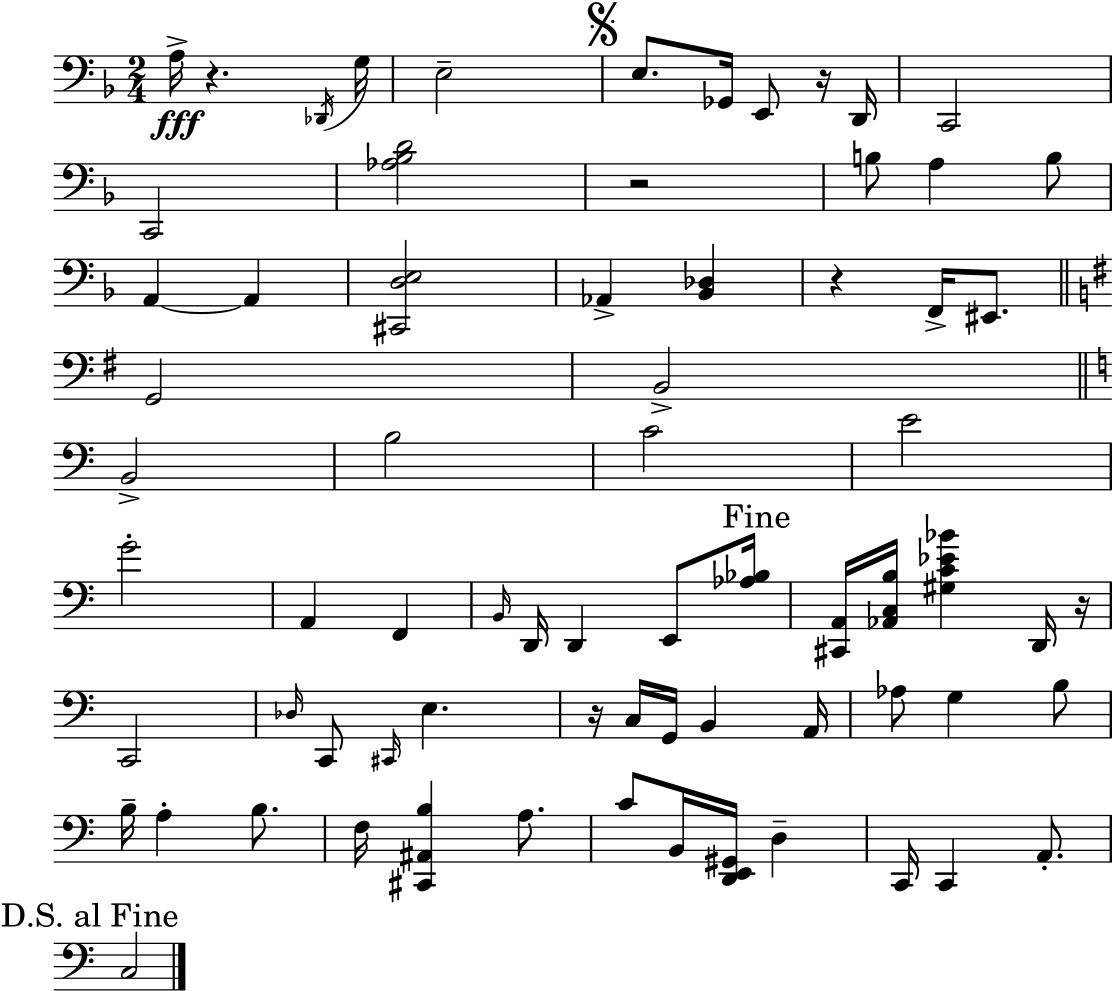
{
  \clef bass
  \numericTimeSignature
  \time 2/4
  \key f \major
  a16->\fff r4. \acciaccatura { des,16 } g16 | e2-- | \mark \markup { \musicglyph "scripts.segno" } e8. ges,16 e,8 r16 d,16 | c,2 | \break c,2 | <aes bes d'>2 | r2 | b8 a4 b8 | \break a,4~ a,4 | <cis, d e>2 | aes,4-> <bes, des>4 | r4 f,16-> eis,8. | \break \bar "||" \break \key g \major g,2 | b,2-> | \bar "||" \break \key c \major b,2-> | b2 | c'2 | e'2 | \break g'2-. | a,4 f,4 | \grace { b,16 } d,16 d,4 e,8 <aes bes>16 | \once \override Score.RehearsalMark.break-visibility = #begin-of-line-invisible \once \override Score.RehearsalMark.self-alignment-X = #RIGHT \mark "Fine" <cis, a,>16 <aes, c b>16 <gis c' ees' bes'>4 d,16 r16 | \break c,2 | \grace { des16 } c,8 \grace { cis,16 } e4. | r16 c16 g,16 b,4 a,16 | aes8 g4 b8 | \break b16-- a4-. b8. | f16 <cis, ais, b>4 a8. | c'8 b,16 <d, e, gis,>16 d4-- | c,16 c,4 a,8.-. | \break c2 | \once \override Score.RehearsalMark.break-visibility = #begin-of-line-invisible \once \override Score.RehearsalMark.self-alignment-X = #RIGHT \mark "D.S. al Fine" \bar "|."
}